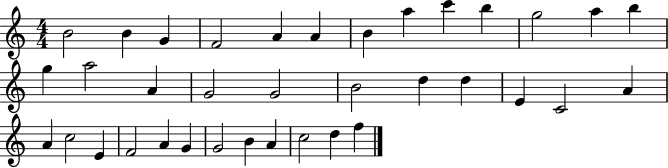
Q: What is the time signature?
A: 4/4